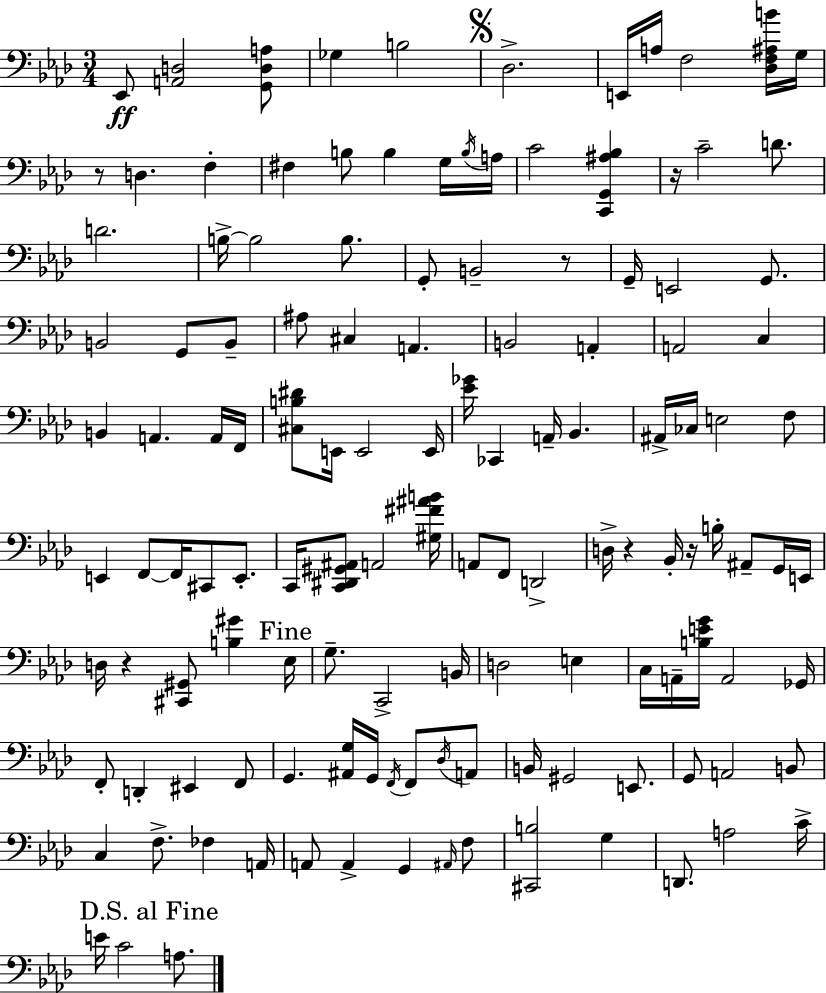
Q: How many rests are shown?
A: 6